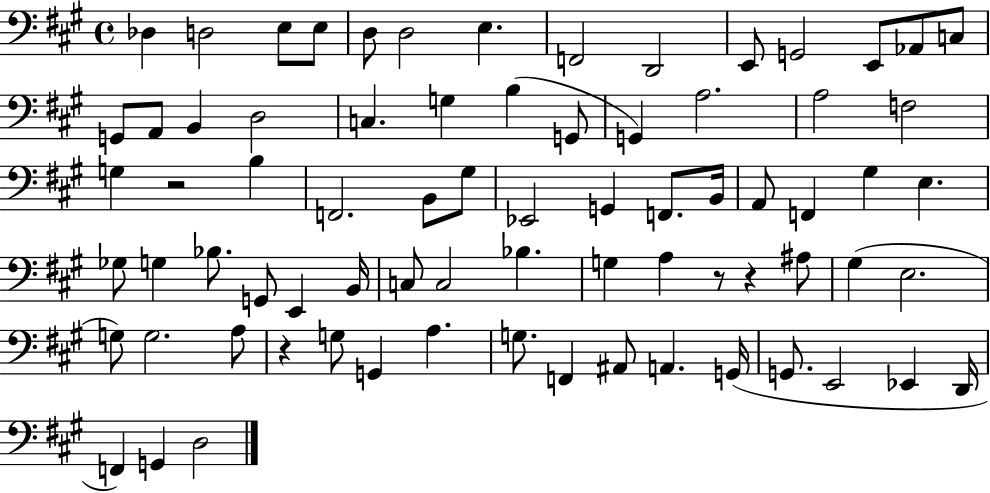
X:1
T:
M:C
L:1/8
K:A clef=bass
_D,2 =D,4 E, E, | D, D,4 E,3 | =F,,4 D,,4 | E,, =G,,4 E,, _A,, =C, |
=G,, A,, B,,2 D,4 | =C,3 =G,2 (B,2 =G,, | =G,,2) A,6 | A,4 =F,4 |
=G,2 z4 B,2 | =F,,6 B,, G, | _E,,4 =G,,2 =F,,3/2 B,,/2 | A,, =F,,2 G,2 E,3 |
_G, =G,2 _B,3/2 =G,, E,,2 =B,,/2 | =C, =C,4 _B,3 | =G,2 A,2 z z2 ^A, | (G,2 E,6 |
=G,) =G,6 A, | z2 =G, =G,,2 A,3 | =G,3/2 =F,,2 ^A,, =A,,3 (=G,,/2 | =G,,3/2 E,,4 _E,,2 D,,/2 |
=F,,2) =G,,2 D,4 |]